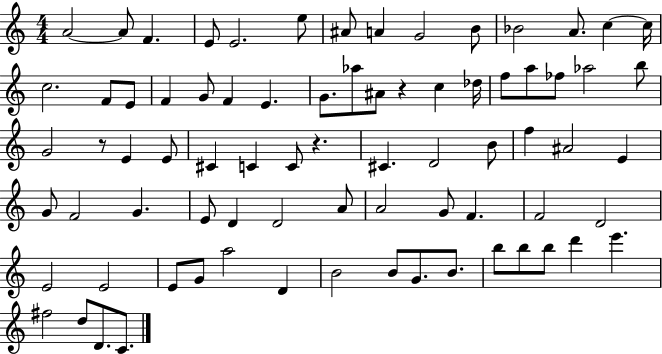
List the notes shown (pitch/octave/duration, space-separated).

A4/h A4/e F4/q. E4/e E4/h. E5/e A#4/e A4/q G4/h B4/e Bb4/h A4/e. C5/q C5/s C5/h. F4/e E4/e F4/q G4/e F4/q E4/q. G4/e. Ab5/e A#4/e R/q C5/q Db5/s F5/e A5/e Fb5/e Ab5/h B5/e G4/h R/e E4/q E4/e C#4/q C4/q C4/e R/q. C#4/q. D4/h B4/e F5/q A#4/h E4/q G4/e F4/h G4/q. E4/e D4/q D4/h A4/e A4/h G4/e F4/q. F4/h D4/h E4/h E4/h E4/e G4/e A5/h D4/q B4/h B4/e G4/e. B4/e. B5/e B5/e B5/e D6/q E6/q. F#5/h D5/e D4/e. C4/e.